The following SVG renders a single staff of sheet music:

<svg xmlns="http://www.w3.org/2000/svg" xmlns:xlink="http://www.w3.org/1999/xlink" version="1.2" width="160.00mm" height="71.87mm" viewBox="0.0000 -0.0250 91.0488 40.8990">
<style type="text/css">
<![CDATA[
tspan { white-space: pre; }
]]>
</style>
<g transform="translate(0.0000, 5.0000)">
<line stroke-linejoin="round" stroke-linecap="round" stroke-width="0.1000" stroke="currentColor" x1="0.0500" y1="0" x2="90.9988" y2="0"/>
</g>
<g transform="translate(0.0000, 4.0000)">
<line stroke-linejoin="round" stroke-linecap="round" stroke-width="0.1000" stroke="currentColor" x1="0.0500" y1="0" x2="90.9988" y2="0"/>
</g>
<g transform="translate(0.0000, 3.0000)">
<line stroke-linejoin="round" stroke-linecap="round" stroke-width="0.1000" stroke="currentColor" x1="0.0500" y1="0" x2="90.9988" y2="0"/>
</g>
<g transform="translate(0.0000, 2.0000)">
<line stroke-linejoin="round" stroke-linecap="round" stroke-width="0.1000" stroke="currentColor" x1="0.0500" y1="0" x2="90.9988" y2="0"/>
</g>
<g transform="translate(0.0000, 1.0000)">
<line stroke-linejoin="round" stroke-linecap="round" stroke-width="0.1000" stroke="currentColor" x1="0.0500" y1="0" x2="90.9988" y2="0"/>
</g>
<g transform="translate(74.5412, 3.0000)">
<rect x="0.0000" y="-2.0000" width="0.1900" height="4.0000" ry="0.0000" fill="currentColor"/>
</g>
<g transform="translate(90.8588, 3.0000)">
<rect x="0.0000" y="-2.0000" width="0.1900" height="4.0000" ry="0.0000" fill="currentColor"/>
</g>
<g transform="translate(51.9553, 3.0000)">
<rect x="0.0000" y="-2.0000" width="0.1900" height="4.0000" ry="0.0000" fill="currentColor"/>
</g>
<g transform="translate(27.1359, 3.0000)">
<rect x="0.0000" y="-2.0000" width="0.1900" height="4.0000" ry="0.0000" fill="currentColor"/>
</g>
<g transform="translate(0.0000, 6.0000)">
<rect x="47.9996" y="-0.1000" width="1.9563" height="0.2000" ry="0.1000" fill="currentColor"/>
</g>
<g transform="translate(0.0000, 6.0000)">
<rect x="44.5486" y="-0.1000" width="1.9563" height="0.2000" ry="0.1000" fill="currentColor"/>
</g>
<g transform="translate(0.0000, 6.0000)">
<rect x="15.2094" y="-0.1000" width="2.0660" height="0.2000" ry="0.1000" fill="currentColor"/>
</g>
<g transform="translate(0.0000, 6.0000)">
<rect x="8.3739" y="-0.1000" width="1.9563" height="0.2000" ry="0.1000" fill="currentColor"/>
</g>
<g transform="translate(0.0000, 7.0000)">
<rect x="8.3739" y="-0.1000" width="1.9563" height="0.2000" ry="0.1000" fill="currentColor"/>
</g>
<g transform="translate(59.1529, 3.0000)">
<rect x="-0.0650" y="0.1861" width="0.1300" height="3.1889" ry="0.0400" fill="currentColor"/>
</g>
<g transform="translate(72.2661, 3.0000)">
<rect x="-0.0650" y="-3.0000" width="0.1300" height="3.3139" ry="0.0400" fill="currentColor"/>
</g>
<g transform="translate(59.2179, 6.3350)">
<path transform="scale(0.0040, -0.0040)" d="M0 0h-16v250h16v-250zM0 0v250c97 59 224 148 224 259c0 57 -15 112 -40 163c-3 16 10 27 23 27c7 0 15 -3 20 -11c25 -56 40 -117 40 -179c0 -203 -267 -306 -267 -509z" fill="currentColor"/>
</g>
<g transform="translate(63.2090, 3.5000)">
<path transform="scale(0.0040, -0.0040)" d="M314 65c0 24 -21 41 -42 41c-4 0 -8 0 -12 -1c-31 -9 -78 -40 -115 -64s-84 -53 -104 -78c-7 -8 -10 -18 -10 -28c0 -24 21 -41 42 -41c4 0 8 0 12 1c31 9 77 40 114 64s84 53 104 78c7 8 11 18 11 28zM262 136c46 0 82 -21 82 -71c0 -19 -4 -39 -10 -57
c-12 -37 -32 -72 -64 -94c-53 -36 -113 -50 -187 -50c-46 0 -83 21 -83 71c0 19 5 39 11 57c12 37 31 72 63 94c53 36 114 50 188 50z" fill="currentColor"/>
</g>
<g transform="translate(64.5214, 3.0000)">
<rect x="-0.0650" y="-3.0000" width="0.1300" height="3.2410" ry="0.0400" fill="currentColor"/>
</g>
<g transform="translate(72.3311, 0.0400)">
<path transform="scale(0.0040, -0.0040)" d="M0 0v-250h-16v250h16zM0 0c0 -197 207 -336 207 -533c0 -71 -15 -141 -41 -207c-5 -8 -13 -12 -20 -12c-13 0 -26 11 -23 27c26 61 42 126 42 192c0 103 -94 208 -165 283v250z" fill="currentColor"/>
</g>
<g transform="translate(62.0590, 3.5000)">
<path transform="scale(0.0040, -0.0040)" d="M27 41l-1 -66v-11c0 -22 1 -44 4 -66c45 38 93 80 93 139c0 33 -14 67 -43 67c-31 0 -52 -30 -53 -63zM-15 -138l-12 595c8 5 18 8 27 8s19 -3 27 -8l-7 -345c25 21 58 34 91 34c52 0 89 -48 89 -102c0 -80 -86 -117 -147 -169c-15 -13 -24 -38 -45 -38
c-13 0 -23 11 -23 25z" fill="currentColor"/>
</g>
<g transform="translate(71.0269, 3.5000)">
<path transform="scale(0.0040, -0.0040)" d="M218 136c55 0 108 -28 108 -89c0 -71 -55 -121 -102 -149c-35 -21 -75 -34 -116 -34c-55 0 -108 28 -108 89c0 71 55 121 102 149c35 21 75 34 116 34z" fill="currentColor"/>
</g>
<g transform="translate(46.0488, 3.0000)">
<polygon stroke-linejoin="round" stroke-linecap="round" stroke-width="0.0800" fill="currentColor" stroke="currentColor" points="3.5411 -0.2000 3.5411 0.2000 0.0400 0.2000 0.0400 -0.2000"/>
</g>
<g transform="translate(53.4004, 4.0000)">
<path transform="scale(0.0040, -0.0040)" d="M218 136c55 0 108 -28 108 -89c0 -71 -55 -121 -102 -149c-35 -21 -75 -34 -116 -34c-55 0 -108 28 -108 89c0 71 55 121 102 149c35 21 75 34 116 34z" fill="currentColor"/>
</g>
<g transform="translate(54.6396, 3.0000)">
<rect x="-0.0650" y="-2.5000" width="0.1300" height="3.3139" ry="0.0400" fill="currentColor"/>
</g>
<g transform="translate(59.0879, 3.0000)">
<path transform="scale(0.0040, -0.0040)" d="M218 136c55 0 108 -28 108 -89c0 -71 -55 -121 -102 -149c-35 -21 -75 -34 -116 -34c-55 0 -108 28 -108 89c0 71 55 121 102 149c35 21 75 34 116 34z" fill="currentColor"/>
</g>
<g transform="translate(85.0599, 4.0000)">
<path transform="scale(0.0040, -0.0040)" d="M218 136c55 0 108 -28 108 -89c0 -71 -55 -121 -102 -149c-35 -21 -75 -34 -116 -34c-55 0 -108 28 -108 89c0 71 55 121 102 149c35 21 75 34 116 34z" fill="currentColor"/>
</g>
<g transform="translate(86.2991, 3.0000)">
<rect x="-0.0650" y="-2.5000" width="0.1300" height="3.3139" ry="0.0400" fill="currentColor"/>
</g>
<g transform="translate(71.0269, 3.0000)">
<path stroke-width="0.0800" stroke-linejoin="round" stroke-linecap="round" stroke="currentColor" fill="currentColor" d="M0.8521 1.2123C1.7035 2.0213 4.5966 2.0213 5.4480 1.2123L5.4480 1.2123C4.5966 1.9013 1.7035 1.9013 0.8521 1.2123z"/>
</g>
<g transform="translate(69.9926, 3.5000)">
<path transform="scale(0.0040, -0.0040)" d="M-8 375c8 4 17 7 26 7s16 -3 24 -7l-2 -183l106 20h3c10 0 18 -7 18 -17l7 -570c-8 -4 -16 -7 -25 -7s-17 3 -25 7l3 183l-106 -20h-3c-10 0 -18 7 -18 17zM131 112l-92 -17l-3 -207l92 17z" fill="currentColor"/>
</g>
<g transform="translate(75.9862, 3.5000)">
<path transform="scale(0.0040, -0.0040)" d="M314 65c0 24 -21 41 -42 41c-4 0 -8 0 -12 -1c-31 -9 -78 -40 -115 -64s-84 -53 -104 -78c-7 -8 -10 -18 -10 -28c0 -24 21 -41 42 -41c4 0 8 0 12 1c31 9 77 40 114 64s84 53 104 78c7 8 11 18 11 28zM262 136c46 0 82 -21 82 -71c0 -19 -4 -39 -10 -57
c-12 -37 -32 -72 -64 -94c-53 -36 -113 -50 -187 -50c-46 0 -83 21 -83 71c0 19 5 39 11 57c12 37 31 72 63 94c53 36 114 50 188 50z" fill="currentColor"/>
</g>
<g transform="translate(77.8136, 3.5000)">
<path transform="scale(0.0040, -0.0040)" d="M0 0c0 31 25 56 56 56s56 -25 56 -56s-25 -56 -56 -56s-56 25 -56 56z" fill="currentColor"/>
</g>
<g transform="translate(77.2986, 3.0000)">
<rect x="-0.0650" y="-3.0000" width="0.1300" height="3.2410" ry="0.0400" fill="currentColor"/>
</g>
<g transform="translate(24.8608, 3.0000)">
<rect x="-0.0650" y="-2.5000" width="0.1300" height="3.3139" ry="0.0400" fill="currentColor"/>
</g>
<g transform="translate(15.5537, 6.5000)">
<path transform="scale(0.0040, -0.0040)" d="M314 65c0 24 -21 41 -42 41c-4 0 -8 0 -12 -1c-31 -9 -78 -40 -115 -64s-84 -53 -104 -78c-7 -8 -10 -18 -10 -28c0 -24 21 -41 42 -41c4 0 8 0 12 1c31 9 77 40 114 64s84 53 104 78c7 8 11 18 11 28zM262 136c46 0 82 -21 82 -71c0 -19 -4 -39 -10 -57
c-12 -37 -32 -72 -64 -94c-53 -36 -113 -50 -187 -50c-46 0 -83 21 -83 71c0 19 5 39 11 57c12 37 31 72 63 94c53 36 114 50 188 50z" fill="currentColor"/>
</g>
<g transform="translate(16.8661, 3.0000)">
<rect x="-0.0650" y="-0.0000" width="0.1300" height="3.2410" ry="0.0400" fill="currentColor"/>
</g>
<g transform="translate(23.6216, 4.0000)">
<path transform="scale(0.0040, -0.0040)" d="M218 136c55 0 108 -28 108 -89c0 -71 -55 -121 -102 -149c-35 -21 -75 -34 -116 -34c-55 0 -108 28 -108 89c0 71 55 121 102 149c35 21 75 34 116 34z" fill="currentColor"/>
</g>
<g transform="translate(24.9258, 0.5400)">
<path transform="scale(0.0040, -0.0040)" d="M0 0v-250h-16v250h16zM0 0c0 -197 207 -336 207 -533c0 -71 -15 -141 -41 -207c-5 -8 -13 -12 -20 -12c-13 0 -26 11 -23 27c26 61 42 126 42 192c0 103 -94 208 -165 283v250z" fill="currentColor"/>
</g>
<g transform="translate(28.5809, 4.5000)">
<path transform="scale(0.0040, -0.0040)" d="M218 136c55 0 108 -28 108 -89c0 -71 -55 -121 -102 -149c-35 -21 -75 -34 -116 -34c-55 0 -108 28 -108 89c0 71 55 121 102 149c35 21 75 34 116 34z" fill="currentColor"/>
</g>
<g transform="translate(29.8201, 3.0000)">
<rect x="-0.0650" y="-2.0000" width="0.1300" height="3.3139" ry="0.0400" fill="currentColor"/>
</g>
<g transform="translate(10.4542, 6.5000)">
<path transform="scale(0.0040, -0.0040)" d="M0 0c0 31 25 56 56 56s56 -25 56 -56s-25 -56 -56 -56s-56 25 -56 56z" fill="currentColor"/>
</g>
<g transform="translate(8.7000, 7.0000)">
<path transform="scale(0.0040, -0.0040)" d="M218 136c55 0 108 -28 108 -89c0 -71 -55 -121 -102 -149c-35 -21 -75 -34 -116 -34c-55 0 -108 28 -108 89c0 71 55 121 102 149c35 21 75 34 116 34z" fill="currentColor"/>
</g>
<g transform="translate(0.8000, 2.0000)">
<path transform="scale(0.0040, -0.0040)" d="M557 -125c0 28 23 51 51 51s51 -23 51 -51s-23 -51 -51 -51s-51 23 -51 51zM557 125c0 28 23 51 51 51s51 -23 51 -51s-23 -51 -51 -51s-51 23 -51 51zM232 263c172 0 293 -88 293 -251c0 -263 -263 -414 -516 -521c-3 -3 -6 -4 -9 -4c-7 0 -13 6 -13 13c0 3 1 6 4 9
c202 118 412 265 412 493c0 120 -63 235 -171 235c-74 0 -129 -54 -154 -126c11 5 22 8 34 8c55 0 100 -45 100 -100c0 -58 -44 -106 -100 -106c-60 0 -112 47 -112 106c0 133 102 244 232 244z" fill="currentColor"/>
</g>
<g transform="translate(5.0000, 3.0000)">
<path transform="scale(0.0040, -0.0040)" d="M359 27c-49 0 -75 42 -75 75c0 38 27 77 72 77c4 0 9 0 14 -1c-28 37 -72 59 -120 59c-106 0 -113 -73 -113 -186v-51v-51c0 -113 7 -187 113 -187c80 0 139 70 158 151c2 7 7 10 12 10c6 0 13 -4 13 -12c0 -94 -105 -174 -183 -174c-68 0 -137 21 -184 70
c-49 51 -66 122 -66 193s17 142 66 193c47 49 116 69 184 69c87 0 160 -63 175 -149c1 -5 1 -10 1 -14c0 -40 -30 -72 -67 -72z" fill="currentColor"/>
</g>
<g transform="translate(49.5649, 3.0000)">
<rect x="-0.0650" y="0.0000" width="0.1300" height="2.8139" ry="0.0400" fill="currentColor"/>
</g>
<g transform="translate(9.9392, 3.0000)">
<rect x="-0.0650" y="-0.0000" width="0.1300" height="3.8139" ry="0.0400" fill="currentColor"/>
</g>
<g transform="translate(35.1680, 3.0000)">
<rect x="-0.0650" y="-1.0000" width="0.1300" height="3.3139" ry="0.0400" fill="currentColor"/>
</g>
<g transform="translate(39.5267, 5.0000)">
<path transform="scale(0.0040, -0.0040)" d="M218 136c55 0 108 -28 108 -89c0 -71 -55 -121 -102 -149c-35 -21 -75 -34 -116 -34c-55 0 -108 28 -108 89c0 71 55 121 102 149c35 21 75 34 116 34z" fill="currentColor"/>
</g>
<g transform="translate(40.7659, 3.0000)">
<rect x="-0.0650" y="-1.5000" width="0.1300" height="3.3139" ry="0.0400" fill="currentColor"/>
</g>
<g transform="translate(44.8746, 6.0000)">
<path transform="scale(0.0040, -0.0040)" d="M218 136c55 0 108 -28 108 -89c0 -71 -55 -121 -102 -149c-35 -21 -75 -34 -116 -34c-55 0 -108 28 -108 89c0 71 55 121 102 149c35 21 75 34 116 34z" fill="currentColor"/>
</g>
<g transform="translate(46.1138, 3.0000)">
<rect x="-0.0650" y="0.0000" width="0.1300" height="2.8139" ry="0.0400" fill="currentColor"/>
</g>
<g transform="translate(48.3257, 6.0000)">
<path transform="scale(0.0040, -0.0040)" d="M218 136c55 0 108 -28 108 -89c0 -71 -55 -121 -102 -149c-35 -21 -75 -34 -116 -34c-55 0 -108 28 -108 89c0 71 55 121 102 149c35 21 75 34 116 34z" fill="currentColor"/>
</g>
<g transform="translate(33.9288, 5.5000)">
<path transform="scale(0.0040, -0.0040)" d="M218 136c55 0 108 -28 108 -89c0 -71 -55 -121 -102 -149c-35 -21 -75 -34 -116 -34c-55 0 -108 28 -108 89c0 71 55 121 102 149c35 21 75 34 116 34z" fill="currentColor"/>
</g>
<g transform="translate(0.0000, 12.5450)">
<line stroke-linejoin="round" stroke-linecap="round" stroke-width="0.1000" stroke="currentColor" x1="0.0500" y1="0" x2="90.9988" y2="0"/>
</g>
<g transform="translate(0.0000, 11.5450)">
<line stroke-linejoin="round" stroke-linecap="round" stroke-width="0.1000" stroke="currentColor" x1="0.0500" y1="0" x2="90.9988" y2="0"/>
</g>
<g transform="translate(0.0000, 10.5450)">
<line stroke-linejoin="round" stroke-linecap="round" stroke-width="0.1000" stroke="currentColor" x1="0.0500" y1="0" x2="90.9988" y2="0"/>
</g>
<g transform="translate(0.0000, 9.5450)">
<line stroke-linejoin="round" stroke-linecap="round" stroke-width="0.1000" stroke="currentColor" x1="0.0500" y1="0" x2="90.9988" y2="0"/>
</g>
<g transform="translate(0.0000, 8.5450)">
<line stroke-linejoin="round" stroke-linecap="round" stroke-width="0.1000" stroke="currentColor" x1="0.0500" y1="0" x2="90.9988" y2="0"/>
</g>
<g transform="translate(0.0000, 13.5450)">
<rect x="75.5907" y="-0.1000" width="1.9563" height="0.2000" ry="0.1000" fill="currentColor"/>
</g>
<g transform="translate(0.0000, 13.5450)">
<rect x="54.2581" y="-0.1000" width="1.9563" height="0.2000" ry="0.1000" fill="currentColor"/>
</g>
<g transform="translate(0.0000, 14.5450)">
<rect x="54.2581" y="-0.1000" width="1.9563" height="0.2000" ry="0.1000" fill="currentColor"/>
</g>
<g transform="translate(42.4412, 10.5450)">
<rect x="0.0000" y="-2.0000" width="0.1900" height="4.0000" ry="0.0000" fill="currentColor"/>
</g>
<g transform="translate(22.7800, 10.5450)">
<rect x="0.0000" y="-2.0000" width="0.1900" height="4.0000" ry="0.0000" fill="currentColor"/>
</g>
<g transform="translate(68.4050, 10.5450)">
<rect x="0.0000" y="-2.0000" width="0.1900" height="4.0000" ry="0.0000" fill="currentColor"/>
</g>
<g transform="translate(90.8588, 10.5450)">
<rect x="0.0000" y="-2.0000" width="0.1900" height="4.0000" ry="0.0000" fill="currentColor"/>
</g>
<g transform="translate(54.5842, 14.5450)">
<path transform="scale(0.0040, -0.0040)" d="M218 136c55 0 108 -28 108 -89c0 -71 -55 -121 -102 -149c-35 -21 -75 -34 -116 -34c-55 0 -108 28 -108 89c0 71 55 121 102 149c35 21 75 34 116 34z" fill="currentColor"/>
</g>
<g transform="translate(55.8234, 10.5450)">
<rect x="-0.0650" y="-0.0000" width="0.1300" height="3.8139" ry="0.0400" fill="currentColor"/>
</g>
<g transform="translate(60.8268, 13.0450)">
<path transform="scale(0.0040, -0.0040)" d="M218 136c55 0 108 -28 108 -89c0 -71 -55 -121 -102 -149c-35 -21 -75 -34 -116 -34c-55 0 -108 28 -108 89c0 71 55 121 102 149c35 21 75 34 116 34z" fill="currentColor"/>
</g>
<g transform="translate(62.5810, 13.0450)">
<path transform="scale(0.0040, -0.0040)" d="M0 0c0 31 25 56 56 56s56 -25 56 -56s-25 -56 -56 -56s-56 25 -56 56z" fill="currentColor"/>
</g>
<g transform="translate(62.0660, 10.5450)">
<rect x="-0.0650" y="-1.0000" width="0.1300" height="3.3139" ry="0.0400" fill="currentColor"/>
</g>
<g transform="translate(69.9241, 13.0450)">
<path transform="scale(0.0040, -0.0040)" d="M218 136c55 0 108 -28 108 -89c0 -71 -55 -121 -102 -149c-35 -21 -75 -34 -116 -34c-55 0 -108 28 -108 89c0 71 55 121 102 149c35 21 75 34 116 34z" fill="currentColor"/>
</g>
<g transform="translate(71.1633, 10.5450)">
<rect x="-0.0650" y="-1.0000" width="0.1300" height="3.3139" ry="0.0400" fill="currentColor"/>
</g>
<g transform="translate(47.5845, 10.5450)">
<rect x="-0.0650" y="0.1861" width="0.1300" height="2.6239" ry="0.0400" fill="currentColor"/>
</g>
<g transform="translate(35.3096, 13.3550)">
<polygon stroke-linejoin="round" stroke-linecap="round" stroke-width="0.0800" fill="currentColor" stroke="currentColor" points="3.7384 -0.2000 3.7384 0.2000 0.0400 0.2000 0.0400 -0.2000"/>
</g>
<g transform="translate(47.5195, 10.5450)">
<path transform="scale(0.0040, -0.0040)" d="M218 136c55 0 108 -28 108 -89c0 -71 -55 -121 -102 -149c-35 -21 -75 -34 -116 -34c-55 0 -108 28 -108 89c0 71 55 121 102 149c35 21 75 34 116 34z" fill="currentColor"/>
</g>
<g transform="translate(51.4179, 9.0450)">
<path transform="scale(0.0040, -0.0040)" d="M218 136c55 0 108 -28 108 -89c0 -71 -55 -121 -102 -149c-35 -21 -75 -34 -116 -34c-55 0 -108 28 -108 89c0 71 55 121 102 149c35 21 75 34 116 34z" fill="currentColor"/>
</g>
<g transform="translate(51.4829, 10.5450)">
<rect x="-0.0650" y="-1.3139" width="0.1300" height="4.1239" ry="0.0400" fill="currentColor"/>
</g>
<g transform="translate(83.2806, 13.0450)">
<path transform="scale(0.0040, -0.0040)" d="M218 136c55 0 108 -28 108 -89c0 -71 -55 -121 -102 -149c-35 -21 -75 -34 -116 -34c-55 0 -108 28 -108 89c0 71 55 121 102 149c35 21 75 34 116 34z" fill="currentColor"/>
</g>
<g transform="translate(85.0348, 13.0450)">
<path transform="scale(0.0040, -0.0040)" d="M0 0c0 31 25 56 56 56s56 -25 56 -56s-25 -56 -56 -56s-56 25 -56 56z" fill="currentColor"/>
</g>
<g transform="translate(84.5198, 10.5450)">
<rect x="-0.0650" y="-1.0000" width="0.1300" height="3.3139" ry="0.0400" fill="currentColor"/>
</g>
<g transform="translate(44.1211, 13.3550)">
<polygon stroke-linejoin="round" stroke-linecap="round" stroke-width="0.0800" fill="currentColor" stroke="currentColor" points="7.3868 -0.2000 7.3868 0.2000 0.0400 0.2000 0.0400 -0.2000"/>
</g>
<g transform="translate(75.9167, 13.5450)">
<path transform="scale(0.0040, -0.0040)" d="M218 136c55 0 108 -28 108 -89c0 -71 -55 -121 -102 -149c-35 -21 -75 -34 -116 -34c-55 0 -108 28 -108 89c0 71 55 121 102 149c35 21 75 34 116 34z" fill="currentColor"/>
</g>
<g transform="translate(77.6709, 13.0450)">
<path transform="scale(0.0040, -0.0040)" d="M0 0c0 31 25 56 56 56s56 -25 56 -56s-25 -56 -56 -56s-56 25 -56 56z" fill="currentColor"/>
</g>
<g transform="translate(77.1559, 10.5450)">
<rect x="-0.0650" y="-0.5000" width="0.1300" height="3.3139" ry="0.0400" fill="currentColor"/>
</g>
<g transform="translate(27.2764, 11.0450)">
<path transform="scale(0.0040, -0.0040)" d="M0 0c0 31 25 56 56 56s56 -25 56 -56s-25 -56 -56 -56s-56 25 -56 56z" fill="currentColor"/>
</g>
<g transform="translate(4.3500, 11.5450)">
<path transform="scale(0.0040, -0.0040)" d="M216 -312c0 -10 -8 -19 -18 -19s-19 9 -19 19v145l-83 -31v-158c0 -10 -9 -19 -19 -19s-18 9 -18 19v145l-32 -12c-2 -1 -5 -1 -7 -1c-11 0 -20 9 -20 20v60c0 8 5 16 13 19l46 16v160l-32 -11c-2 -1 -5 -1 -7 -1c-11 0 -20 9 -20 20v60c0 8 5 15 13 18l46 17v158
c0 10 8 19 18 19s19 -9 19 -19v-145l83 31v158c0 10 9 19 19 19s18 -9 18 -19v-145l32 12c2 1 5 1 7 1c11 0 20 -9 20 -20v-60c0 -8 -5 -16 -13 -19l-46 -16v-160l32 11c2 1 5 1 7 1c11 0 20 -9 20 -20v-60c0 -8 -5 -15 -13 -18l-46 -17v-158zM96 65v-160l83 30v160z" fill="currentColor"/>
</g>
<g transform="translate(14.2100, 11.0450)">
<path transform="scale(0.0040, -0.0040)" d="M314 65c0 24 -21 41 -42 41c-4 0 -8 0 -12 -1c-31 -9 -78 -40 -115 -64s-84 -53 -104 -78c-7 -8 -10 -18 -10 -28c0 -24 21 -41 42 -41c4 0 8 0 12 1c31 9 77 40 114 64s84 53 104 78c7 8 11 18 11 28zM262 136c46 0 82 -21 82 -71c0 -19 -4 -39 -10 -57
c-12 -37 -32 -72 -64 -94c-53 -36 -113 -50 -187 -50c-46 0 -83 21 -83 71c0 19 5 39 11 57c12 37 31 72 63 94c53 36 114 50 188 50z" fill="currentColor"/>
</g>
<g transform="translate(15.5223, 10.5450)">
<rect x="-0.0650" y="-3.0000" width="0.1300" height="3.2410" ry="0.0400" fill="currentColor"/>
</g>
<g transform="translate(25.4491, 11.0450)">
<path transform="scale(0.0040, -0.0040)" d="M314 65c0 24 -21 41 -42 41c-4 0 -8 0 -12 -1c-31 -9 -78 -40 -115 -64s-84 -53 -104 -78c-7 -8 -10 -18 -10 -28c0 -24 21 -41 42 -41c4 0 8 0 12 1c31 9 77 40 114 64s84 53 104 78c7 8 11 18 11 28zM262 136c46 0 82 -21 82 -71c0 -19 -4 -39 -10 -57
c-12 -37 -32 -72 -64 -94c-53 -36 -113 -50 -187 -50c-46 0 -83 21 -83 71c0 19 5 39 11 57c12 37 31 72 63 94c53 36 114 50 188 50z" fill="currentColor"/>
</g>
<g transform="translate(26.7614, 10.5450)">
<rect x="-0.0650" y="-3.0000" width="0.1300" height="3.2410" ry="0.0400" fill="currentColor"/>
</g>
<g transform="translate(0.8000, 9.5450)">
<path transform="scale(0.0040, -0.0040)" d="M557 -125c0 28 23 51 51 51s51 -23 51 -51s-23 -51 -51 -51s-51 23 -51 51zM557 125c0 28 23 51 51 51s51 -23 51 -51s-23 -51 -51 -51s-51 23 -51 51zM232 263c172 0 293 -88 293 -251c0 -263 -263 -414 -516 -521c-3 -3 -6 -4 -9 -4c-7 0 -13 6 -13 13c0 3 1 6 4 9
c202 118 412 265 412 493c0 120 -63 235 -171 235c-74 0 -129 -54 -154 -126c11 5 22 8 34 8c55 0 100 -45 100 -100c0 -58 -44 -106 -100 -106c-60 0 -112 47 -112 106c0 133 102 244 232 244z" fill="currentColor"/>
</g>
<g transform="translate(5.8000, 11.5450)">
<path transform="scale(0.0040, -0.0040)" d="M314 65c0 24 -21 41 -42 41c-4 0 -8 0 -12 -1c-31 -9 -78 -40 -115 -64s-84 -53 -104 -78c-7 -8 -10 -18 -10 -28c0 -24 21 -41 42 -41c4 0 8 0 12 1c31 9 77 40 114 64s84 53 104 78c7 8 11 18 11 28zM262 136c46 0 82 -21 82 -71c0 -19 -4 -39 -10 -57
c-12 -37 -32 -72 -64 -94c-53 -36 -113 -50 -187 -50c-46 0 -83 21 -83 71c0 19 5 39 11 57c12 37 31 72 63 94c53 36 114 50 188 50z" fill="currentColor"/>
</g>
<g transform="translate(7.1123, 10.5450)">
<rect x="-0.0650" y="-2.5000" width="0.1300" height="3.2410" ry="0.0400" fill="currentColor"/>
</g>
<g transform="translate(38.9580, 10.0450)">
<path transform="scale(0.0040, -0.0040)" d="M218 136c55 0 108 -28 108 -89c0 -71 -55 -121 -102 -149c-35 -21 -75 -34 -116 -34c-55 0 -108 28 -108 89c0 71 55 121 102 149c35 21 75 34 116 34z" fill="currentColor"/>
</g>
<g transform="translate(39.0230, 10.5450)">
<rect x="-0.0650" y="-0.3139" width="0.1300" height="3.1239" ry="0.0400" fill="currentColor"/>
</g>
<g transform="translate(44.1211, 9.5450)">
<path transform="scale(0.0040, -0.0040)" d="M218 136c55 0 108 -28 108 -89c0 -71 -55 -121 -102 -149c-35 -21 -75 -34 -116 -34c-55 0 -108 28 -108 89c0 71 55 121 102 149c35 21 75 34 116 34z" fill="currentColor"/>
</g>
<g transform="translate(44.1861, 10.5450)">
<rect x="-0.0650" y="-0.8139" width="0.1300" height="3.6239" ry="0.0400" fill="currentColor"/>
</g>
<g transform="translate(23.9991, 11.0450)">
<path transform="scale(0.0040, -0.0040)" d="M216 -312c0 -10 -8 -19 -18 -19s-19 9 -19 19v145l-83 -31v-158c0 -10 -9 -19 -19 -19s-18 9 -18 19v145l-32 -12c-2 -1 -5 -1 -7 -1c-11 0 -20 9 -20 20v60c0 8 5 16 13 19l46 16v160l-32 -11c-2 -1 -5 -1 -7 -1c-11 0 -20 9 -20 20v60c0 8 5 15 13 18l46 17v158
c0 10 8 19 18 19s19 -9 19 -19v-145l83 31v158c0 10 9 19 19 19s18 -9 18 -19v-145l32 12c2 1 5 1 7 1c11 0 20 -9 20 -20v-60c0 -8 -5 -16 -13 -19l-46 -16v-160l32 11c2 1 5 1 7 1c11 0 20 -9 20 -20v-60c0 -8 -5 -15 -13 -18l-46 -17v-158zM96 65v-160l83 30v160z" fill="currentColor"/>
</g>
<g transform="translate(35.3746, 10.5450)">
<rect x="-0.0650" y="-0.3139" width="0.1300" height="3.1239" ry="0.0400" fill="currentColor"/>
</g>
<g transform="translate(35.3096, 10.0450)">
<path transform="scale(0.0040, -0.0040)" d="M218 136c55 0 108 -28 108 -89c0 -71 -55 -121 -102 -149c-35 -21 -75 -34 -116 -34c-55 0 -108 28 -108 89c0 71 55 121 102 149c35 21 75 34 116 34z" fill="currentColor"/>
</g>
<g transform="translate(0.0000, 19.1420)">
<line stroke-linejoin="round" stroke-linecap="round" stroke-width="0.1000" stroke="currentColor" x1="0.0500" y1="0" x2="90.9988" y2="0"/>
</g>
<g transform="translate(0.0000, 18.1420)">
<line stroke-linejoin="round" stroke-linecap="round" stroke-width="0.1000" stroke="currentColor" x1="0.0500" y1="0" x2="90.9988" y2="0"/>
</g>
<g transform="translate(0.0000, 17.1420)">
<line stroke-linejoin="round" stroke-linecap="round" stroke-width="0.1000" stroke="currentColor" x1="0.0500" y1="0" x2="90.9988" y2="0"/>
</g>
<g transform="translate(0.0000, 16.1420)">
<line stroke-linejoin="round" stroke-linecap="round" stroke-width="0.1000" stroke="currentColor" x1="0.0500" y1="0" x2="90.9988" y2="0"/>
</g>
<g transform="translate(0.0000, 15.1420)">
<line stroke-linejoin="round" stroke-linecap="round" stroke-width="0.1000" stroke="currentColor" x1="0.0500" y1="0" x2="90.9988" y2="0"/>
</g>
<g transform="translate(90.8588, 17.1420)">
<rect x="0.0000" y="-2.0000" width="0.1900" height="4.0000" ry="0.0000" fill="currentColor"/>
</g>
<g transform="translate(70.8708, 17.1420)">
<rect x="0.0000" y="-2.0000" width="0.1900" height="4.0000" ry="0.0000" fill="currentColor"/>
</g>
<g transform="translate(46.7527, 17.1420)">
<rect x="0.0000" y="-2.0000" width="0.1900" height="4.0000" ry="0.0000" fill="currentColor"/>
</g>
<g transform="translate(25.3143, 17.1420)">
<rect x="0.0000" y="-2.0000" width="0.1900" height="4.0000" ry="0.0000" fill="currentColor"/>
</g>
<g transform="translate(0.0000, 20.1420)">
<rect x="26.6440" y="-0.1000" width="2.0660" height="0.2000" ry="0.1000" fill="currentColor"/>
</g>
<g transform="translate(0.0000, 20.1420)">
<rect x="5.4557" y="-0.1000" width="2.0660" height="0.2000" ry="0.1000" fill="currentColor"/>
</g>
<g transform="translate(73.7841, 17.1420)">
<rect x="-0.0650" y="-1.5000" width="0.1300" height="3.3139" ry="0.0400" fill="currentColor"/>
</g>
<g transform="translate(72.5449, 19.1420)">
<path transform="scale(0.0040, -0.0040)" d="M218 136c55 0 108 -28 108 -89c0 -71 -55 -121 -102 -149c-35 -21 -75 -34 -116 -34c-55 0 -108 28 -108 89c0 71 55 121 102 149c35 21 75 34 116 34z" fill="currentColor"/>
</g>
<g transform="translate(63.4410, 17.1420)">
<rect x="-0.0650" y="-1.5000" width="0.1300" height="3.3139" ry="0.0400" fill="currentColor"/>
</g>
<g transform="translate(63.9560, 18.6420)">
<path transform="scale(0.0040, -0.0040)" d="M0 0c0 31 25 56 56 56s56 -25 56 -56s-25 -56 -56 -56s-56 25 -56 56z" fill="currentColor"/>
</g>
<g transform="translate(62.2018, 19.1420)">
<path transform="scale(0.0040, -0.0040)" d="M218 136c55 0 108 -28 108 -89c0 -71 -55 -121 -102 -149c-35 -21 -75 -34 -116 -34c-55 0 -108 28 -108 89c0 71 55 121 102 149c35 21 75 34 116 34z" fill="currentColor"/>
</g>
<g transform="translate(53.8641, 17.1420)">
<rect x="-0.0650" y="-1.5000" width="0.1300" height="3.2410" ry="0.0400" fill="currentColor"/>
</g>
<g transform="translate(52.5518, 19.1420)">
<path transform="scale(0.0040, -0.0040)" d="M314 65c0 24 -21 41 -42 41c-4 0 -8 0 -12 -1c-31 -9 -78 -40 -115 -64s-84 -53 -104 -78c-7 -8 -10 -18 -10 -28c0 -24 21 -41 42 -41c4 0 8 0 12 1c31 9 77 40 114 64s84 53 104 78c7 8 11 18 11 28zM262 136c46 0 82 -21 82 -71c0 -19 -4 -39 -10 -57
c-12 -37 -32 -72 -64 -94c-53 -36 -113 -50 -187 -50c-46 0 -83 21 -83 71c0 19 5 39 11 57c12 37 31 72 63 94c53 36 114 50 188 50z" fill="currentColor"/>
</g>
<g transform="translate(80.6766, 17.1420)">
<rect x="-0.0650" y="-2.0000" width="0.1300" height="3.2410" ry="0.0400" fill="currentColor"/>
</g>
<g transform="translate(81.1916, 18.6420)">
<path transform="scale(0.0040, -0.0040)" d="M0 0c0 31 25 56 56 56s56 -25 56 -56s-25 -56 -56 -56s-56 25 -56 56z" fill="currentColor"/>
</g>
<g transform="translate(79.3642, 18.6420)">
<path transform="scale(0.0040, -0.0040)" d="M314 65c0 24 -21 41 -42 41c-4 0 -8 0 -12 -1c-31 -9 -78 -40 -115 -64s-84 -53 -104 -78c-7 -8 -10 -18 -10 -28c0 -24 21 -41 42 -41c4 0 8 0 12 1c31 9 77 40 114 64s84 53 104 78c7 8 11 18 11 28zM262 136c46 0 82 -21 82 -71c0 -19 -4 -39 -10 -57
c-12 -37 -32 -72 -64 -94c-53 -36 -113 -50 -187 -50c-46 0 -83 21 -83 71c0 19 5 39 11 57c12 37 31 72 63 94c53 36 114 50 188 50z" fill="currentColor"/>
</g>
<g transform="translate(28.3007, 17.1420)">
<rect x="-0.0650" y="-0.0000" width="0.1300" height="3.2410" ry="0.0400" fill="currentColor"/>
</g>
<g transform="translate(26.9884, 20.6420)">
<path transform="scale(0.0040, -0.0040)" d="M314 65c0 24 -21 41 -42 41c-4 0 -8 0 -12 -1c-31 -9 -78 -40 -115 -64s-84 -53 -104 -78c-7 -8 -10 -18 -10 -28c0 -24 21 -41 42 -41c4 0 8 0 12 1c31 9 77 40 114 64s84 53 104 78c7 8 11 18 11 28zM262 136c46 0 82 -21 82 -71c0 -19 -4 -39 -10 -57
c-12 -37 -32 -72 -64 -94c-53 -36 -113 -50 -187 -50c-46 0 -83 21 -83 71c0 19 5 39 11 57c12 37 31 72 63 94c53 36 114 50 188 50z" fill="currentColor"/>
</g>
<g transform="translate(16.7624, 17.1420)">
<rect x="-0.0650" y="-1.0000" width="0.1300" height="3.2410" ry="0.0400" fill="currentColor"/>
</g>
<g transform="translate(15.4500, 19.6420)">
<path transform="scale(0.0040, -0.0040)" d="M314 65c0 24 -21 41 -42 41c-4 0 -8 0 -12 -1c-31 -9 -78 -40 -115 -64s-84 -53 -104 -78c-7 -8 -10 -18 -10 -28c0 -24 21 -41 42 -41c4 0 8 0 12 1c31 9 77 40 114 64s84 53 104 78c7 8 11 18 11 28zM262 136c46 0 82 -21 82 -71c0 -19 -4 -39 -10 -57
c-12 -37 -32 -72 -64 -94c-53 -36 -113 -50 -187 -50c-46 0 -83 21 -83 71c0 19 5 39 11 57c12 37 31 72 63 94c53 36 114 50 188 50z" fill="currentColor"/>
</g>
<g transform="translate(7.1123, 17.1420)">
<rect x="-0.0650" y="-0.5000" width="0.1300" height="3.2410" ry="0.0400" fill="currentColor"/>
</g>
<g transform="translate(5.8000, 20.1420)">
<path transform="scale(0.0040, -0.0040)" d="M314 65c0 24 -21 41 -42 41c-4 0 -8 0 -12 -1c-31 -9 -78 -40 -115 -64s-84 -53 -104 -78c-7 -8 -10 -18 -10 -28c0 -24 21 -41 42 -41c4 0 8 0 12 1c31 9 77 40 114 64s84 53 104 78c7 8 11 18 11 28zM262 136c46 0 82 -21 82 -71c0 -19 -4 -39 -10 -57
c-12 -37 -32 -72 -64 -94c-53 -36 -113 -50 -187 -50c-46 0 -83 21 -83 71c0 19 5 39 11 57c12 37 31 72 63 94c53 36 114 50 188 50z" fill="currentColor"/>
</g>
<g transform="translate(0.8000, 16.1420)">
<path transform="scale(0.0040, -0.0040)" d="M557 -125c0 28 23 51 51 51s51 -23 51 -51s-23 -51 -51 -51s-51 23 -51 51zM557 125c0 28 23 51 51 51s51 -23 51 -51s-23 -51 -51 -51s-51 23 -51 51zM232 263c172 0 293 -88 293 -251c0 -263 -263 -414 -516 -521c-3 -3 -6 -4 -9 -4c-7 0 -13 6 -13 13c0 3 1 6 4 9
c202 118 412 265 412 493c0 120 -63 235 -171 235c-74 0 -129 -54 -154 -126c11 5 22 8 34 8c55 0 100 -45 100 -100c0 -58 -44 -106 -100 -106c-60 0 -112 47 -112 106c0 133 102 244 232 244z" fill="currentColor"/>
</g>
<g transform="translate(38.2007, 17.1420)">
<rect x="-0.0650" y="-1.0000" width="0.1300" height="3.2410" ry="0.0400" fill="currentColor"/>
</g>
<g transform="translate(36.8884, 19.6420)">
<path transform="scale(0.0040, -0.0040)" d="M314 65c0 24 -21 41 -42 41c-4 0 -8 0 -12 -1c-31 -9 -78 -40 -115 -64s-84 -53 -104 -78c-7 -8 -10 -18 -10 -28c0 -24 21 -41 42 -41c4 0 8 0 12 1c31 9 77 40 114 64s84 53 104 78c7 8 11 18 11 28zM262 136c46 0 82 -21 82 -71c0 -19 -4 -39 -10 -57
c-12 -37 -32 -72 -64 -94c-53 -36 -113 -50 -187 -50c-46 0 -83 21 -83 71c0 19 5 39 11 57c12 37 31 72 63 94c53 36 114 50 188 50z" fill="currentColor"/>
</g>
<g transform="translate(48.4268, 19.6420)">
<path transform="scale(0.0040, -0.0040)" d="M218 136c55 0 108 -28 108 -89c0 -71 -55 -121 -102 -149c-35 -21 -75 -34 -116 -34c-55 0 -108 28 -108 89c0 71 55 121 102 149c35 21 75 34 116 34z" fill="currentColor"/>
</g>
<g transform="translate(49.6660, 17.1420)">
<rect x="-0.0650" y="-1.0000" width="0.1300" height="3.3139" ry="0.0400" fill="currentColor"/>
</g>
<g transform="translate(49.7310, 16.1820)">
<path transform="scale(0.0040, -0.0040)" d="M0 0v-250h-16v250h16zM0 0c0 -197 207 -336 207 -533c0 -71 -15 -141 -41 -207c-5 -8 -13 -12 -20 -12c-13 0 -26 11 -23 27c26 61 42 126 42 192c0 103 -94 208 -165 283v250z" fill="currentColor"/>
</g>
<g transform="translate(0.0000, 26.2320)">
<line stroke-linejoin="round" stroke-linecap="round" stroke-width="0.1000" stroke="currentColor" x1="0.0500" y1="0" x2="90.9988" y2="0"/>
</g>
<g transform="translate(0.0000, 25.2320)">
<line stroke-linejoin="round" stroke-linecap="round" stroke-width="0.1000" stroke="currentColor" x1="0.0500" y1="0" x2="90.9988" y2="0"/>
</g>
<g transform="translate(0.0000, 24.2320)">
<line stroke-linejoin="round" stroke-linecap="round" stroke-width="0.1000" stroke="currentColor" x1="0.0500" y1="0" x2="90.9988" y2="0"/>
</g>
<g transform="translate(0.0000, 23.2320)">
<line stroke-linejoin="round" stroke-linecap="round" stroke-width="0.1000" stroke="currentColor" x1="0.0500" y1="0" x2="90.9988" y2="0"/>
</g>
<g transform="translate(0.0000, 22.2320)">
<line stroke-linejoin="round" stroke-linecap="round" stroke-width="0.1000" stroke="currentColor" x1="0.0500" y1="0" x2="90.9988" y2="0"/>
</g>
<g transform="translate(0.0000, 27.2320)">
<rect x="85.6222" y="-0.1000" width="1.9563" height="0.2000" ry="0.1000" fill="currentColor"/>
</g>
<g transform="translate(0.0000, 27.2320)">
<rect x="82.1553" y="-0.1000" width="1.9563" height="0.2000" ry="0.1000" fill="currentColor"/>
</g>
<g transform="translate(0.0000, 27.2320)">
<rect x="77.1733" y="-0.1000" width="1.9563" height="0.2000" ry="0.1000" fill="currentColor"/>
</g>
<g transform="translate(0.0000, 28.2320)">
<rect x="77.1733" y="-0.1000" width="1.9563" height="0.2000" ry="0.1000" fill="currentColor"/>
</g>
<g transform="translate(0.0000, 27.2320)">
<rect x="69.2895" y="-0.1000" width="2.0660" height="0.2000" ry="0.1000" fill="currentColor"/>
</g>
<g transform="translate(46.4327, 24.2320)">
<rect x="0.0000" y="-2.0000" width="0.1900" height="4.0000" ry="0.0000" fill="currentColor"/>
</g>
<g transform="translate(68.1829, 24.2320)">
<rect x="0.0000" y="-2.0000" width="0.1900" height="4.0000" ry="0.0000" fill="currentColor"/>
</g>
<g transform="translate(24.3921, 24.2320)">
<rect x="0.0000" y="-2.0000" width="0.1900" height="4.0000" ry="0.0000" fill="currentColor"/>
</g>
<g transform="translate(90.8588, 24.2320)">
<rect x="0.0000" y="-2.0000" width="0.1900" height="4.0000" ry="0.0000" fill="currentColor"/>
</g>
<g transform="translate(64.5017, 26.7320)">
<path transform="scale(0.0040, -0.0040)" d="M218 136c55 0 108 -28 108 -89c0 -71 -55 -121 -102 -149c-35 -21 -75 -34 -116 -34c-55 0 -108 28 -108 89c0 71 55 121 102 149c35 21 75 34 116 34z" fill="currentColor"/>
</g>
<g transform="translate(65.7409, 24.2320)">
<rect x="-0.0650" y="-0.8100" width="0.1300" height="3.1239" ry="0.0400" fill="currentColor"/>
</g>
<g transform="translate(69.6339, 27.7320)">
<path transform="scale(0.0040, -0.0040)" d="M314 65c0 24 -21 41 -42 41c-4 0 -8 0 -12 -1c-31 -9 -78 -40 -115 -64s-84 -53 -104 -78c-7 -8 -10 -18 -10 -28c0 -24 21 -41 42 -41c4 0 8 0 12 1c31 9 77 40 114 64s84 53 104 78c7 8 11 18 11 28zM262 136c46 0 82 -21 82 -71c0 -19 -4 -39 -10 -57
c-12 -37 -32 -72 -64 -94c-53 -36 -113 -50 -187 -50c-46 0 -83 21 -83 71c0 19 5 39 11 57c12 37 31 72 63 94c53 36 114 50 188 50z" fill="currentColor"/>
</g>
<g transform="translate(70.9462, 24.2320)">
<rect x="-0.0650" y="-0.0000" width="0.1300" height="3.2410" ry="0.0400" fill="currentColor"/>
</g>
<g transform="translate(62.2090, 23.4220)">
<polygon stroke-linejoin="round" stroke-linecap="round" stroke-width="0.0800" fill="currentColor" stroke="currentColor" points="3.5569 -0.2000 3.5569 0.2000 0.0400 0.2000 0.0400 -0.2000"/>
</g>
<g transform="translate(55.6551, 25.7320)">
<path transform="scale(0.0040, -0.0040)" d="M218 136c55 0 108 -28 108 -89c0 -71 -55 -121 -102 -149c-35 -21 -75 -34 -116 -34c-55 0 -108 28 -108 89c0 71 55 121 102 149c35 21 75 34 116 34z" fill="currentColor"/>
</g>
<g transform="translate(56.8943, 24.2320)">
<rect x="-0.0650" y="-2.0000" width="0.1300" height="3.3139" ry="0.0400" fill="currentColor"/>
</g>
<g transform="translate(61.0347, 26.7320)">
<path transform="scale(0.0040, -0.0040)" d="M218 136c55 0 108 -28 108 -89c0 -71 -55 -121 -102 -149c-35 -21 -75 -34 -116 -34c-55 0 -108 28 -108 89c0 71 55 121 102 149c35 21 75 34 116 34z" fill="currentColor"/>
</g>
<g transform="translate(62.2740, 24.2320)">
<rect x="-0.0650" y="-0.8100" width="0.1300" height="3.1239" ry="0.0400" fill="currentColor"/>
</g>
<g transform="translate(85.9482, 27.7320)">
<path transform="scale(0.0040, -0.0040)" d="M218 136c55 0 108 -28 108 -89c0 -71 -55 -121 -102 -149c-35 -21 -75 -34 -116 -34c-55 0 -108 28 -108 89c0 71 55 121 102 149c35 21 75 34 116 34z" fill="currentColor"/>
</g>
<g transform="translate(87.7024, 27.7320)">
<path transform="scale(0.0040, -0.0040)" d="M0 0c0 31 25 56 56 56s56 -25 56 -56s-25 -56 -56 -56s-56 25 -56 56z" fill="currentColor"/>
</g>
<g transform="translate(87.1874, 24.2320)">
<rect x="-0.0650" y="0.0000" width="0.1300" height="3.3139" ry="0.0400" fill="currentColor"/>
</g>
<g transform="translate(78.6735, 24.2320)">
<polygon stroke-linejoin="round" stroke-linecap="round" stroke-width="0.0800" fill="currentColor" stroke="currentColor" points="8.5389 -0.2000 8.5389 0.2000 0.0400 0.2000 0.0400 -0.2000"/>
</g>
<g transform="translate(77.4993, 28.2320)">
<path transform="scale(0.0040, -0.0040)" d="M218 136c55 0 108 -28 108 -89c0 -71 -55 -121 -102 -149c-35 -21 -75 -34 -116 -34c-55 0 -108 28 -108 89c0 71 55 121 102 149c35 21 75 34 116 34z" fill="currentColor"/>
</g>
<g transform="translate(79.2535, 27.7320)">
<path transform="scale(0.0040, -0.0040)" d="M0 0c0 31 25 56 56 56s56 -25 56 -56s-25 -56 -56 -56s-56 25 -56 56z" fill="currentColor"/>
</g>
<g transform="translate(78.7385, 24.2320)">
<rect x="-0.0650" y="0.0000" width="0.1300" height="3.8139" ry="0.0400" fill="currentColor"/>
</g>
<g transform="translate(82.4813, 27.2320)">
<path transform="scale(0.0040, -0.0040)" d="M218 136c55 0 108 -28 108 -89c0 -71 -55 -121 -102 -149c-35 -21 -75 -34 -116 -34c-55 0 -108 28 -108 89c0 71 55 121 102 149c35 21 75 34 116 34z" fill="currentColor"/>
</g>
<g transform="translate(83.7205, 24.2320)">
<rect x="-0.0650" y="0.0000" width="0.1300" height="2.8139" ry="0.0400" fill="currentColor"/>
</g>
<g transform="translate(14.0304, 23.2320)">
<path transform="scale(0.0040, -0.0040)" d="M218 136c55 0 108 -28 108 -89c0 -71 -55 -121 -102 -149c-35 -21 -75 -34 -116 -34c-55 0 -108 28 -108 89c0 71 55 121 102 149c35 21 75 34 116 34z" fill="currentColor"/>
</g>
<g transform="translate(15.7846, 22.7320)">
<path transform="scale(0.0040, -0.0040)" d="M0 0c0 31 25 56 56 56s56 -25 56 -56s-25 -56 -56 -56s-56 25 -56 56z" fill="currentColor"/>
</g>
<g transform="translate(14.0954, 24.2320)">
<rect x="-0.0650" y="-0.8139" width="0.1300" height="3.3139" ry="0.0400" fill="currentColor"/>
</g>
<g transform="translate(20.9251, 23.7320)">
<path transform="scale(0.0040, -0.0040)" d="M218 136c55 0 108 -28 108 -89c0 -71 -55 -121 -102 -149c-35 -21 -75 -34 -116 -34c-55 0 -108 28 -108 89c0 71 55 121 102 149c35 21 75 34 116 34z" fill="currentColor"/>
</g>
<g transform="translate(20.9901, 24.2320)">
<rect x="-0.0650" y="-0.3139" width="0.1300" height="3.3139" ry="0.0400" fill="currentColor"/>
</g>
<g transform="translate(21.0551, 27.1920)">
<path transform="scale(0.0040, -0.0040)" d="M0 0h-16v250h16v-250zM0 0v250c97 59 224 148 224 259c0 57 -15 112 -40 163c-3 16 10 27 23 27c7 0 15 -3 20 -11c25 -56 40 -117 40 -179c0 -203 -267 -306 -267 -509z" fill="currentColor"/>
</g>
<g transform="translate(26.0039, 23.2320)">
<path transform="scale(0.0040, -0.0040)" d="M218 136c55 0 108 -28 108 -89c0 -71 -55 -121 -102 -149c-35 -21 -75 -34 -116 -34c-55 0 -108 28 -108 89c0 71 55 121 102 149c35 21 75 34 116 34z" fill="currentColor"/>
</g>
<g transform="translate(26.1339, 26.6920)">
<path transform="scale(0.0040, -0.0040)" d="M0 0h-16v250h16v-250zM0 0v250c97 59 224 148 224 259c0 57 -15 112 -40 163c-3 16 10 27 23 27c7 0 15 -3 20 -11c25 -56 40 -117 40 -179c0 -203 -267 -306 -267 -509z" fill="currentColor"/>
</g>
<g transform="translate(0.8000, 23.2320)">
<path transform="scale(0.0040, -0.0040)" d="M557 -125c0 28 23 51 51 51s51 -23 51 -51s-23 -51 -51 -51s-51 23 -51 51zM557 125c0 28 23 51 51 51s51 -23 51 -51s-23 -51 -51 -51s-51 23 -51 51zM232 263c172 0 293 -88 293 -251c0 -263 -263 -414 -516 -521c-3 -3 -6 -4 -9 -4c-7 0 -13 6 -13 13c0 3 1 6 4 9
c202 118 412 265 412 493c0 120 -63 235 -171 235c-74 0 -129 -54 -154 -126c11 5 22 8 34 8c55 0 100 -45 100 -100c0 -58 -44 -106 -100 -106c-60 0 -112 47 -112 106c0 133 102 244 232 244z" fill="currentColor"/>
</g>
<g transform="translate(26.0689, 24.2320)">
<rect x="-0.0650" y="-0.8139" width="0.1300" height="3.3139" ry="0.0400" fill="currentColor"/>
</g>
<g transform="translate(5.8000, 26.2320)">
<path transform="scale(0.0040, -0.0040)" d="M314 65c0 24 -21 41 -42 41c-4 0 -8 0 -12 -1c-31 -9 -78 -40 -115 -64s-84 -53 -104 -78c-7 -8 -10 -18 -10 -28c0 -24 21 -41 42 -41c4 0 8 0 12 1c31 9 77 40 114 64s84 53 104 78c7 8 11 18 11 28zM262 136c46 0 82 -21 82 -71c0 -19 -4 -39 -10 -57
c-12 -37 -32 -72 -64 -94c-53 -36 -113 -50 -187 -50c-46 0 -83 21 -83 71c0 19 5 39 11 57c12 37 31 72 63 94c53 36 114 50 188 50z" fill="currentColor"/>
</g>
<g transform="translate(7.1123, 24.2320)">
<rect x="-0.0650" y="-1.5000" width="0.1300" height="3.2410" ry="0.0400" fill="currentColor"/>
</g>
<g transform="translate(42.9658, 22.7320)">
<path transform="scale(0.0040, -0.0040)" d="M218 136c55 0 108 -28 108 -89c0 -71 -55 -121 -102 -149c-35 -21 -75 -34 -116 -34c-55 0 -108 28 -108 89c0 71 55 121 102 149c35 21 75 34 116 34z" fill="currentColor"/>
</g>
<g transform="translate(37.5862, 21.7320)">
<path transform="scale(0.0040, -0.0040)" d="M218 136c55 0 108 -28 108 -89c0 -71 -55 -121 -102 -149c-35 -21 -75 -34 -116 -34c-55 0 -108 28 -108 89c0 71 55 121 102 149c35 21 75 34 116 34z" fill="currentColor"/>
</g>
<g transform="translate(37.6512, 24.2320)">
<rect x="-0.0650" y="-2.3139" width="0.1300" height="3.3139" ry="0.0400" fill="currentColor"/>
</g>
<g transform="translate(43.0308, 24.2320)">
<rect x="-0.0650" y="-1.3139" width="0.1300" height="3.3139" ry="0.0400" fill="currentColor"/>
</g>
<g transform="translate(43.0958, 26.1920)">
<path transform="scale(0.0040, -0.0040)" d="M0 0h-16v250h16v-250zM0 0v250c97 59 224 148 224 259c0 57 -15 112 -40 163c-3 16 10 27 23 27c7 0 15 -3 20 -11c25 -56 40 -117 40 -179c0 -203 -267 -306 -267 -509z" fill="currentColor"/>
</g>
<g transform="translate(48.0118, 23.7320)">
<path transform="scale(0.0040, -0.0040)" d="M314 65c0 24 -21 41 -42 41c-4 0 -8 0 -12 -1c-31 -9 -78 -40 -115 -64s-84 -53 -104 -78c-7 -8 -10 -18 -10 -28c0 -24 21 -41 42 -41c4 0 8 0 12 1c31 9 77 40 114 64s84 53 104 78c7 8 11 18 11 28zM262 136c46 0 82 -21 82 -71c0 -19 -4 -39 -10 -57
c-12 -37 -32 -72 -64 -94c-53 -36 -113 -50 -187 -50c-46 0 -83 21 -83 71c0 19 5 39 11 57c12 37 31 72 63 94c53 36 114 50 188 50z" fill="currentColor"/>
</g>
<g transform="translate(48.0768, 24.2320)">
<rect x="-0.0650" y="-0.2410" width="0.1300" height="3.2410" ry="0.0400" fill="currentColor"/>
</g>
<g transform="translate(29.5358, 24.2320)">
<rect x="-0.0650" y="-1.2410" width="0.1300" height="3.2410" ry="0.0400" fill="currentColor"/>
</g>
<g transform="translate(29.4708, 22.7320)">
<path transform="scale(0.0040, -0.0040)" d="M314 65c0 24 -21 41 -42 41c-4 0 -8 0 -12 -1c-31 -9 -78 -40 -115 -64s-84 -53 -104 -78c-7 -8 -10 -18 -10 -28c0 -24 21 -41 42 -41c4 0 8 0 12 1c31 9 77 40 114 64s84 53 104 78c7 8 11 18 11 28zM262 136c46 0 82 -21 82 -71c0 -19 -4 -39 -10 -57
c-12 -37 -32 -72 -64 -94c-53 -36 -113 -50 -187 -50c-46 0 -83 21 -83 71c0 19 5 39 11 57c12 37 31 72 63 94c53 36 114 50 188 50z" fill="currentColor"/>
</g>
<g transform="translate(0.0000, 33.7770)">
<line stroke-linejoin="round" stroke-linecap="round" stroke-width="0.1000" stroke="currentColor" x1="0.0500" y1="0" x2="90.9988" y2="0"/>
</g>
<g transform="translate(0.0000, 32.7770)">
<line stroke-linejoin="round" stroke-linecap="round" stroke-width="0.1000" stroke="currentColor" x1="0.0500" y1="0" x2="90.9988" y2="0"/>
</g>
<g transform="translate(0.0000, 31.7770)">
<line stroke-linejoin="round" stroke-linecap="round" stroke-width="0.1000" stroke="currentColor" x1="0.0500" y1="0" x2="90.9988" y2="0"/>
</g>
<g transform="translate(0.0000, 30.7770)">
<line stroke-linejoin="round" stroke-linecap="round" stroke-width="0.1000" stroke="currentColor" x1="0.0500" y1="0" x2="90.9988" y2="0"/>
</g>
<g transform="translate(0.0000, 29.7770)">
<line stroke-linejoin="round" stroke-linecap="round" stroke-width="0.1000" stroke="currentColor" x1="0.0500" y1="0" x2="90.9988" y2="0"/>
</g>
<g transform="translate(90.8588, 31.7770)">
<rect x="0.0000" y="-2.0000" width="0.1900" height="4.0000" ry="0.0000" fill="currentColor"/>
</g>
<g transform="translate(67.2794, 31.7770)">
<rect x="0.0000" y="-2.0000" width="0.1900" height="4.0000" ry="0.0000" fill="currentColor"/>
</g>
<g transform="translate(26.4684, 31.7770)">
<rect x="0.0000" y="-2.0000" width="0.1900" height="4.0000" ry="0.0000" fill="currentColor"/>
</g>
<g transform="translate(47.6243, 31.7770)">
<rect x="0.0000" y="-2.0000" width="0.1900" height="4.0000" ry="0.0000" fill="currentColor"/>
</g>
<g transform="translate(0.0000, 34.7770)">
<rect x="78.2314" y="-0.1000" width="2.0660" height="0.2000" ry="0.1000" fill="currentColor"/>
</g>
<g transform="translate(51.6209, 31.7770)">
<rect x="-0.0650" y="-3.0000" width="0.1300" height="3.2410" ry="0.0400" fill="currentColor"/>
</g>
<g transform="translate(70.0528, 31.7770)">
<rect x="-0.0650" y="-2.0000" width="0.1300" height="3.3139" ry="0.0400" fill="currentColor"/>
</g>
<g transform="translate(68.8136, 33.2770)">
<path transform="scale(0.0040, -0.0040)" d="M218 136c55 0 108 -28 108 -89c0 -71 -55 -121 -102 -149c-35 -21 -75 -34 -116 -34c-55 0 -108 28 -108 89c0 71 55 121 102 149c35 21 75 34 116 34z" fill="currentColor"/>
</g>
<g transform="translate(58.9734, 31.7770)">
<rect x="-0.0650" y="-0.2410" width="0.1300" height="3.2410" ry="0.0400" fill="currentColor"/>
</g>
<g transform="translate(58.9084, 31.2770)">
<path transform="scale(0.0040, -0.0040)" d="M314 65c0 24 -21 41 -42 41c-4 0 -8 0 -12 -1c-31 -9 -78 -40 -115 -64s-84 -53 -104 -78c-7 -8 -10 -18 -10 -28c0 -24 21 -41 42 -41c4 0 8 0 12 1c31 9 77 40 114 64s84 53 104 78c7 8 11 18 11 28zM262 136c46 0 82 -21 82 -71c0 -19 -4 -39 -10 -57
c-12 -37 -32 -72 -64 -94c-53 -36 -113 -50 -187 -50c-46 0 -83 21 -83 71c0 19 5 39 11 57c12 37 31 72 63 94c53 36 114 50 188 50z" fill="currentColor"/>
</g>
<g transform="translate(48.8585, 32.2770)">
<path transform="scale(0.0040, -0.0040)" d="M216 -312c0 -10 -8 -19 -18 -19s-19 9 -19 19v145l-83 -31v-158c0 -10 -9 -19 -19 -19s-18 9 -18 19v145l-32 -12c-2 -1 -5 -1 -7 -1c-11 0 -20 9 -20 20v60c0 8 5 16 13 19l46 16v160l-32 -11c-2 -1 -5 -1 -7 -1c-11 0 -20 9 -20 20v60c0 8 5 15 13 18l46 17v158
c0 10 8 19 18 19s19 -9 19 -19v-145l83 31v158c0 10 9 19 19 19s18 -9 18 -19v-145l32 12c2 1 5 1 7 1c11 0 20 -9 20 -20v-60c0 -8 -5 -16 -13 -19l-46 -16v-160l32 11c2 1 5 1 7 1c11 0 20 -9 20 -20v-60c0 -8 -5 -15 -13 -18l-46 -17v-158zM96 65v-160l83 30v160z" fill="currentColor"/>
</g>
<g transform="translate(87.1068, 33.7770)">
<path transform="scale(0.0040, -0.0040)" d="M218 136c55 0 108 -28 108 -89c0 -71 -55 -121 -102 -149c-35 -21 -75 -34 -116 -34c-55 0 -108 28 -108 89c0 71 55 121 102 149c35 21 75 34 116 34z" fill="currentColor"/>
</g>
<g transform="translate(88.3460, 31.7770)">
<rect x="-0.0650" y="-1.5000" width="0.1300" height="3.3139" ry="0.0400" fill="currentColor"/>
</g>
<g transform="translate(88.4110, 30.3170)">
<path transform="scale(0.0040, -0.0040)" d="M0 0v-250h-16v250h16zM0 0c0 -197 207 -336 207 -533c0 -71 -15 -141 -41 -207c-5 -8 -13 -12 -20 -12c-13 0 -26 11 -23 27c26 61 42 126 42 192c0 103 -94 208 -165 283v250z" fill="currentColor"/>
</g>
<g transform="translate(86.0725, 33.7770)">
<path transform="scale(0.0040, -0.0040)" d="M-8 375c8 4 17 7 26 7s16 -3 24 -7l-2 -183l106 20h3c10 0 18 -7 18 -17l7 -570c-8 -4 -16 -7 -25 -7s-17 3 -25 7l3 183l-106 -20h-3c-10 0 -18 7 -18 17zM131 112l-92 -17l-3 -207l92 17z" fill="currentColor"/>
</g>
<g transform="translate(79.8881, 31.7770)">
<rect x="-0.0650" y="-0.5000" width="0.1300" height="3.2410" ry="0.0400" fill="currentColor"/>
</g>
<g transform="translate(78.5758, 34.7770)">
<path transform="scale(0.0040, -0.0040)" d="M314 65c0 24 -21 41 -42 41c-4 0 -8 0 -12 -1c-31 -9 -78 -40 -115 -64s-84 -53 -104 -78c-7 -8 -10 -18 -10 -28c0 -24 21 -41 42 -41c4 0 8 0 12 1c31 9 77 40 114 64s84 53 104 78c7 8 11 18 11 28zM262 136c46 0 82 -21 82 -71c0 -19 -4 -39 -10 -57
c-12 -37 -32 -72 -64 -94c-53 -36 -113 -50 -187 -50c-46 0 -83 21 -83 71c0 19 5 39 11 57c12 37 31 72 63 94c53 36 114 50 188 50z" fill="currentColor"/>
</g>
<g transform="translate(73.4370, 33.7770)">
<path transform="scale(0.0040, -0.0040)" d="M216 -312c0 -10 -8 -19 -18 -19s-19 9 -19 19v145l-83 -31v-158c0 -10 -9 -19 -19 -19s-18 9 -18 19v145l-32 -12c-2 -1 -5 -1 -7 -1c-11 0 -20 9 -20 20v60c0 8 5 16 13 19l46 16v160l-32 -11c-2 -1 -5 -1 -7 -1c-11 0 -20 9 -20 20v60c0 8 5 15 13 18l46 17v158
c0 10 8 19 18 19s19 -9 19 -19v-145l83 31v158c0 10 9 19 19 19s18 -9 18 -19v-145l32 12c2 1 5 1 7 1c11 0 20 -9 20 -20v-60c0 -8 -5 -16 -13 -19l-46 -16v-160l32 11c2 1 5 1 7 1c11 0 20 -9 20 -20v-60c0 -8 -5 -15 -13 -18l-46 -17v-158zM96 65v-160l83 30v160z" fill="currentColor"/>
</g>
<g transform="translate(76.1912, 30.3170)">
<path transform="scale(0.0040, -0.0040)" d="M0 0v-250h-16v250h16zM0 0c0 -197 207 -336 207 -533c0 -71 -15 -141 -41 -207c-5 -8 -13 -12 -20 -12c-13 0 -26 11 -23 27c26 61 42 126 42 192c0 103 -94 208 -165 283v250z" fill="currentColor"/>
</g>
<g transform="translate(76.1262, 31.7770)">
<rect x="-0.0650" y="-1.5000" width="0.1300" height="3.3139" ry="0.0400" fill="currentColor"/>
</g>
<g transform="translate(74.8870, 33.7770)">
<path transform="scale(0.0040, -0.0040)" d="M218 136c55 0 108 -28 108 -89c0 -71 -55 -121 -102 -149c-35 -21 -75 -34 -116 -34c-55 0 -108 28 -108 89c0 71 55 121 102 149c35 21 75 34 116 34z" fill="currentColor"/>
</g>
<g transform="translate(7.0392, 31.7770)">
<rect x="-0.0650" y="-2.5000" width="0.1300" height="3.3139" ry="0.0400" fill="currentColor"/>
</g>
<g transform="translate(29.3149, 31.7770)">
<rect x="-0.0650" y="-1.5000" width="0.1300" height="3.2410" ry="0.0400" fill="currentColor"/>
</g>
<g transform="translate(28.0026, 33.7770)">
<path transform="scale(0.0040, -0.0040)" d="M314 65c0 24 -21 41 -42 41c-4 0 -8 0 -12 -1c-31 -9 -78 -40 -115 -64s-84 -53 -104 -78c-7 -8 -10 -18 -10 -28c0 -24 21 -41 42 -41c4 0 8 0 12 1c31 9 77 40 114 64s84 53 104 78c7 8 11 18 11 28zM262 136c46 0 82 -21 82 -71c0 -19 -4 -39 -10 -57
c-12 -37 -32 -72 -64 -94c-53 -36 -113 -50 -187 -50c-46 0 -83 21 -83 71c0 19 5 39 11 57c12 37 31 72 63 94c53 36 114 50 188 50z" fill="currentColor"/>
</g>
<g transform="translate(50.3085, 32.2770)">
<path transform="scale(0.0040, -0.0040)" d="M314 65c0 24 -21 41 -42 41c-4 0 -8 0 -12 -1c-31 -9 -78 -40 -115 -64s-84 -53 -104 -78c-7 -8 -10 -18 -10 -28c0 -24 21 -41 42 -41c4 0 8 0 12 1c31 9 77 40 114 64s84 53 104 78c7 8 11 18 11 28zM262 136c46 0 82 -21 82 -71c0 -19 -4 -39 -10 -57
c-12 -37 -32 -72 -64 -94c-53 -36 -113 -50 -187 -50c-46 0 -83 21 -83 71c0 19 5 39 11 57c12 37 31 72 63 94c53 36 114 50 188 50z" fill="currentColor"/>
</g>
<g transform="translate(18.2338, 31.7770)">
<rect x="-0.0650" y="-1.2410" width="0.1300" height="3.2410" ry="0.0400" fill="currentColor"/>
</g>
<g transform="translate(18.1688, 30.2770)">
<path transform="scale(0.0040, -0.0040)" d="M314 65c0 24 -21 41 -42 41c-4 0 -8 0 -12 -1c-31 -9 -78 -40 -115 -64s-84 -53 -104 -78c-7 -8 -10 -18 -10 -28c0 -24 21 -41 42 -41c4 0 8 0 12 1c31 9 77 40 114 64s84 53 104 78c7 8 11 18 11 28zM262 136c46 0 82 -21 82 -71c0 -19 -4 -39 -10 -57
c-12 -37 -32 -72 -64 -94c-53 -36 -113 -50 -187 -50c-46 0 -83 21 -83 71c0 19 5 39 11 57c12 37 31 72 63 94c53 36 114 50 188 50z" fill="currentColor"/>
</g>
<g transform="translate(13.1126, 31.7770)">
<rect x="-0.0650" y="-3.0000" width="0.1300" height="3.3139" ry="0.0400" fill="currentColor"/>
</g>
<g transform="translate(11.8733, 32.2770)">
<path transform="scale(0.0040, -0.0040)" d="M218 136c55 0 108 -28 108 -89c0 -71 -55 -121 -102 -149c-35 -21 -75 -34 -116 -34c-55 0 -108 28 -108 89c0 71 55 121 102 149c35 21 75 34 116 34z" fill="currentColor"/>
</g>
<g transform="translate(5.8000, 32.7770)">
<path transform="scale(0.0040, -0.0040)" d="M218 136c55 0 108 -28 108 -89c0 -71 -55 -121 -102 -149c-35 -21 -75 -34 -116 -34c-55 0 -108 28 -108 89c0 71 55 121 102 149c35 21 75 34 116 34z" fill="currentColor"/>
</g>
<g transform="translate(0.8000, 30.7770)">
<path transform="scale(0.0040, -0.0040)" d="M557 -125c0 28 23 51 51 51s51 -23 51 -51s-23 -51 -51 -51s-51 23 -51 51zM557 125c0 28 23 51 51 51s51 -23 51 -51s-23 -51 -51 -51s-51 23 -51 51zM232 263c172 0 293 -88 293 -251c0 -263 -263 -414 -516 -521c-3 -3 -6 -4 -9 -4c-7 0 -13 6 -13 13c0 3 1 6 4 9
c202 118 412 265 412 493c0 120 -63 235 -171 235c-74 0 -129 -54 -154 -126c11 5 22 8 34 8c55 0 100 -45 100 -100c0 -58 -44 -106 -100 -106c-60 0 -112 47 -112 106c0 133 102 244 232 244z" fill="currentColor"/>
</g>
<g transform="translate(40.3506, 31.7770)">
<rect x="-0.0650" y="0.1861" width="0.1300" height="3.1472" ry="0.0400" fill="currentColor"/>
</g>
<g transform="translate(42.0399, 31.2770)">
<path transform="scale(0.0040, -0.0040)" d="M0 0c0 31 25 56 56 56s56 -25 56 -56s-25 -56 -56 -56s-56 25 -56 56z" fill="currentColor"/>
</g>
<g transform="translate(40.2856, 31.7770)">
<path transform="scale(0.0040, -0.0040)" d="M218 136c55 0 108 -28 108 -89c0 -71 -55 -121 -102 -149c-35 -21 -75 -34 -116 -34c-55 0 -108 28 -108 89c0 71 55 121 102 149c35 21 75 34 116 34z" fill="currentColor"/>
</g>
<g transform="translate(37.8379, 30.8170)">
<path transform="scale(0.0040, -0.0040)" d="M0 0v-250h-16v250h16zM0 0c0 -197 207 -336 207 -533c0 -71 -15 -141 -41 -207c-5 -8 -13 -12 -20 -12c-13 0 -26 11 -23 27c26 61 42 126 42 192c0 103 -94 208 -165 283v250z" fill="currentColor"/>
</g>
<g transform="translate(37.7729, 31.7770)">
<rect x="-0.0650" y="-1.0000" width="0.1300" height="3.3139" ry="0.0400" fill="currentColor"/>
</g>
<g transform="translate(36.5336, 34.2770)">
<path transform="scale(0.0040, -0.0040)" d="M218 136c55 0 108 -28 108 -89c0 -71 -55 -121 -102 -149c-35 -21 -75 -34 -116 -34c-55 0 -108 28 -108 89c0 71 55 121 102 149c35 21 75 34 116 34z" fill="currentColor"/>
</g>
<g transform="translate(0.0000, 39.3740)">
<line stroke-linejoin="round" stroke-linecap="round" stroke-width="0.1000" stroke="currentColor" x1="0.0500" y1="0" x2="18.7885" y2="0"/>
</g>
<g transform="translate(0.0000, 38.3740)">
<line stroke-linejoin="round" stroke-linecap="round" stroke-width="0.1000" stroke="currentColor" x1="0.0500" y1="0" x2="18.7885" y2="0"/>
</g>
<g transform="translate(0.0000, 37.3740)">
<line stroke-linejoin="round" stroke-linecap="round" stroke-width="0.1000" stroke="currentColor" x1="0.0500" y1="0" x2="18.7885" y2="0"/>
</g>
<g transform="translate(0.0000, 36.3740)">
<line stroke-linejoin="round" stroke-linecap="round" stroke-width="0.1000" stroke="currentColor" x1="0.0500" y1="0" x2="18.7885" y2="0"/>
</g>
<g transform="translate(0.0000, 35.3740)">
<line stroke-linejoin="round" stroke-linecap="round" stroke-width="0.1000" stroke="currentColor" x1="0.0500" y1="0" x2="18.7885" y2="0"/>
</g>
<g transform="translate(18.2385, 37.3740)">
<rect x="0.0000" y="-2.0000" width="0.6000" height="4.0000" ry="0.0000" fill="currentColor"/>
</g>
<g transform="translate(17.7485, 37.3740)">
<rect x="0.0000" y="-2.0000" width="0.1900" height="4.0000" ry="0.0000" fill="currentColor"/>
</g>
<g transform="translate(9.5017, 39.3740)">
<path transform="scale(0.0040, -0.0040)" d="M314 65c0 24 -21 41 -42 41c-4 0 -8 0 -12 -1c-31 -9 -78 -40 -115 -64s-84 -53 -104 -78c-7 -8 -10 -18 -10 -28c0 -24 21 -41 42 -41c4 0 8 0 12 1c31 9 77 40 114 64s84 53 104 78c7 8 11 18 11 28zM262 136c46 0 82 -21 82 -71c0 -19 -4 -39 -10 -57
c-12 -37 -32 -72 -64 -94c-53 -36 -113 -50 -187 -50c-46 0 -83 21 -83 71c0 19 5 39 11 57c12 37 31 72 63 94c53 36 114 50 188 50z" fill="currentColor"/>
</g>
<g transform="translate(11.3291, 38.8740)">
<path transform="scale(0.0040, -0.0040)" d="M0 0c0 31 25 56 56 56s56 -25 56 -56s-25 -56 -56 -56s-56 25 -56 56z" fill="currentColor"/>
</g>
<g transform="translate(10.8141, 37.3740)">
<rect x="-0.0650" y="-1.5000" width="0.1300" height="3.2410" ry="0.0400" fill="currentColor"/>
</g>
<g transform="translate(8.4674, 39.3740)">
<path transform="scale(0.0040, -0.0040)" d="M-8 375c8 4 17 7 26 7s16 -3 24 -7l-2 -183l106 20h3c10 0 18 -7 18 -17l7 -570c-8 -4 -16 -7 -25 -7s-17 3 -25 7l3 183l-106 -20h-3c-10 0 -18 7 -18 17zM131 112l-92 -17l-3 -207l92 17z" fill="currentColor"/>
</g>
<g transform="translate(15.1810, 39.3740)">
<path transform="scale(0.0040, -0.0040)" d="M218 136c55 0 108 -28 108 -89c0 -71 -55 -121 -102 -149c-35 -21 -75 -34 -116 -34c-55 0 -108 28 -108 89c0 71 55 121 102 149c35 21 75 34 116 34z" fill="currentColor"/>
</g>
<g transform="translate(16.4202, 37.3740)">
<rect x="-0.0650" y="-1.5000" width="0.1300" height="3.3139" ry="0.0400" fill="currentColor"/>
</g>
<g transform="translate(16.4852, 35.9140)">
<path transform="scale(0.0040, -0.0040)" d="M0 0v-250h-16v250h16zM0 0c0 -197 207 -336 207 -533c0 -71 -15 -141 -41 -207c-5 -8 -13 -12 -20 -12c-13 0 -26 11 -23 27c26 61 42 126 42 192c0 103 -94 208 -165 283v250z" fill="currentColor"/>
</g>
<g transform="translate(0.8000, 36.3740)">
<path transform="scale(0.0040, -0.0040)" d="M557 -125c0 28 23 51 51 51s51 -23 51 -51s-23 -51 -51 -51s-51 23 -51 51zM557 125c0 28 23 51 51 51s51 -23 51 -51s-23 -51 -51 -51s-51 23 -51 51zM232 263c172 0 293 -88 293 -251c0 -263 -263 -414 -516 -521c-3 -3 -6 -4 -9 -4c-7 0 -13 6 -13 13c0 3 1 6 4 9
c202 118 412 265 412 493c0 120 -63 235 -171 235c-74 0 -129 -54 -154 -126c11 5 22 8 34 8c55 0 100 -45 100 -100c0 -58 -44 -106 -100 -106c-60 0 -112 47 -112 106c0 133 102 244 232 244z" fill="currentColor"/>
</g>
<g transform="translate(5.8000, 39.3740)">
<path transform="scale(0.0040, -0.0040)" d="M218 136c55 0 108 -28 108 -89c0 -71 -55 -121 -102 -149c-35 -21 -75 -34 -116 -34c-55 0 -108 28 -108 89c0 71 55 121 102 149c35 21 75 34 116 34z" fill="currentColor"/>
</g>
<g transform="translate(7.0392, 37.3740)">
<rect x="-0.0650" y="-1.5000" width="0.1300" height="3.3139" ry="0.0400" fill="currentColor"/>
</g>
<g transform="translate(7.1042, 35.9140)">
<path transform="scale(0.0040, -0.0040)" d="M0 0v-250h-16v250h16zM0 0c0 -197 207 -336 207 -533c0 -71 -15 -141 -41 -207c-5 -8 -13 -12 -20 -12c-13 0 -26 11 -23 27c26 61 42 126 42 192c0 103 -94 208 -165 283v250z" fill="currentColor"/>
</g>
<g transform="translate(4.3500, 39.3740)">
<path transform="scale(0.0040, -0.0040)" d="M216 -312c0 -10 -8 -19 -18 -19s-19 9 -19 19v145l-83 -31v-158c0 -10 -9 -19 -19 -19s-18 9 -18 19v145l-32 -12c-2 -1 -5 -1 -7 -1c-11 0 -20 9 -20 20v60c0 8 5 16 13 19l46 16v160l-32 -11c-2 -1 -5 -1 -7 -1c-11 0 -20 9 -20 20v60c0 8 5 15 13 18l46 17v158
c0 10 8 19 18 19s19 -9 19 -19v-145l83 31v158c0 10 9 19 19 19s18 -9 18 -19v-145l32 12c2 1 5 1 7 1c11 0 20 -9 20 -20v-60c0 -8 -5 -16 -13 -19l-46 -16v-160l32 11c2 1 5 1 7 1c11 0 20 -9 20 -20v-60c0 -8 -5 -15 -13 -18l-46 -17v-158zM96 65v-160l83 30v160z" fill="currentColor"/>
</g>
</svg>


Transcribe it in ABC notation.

X:1
T:
M:C
L:1/8
K:C clef=bass
C,,3 D,,4 B,, | A,,2 F,,2 G,,2 E,, E,, | B,,2 D, _C,4 =C,- | C,6 B,,2 |
^B,,4 C,4 | ^C,6 E, E, | F, D, G, C,,2 F,,3 | F,,2 E,,3 F,,3 |
E,,4 F,,4 | D,,4 F,,4 | F,, G,,4 G,,3 | G,,2 A,,6 |
G,,4 F,3 E, | F, G,4 B,2 G, | E,4 A,,2 F,, F,, | D,,4 C,,3/2 E,, D,,3/2 |
B,,2 C,2 G,4 | G,,4 F,, D,3 | ^C,4 E,4 | A,,2 ^G,, E,,4 =G,, |
^G,, =G,,6 =G,, |]